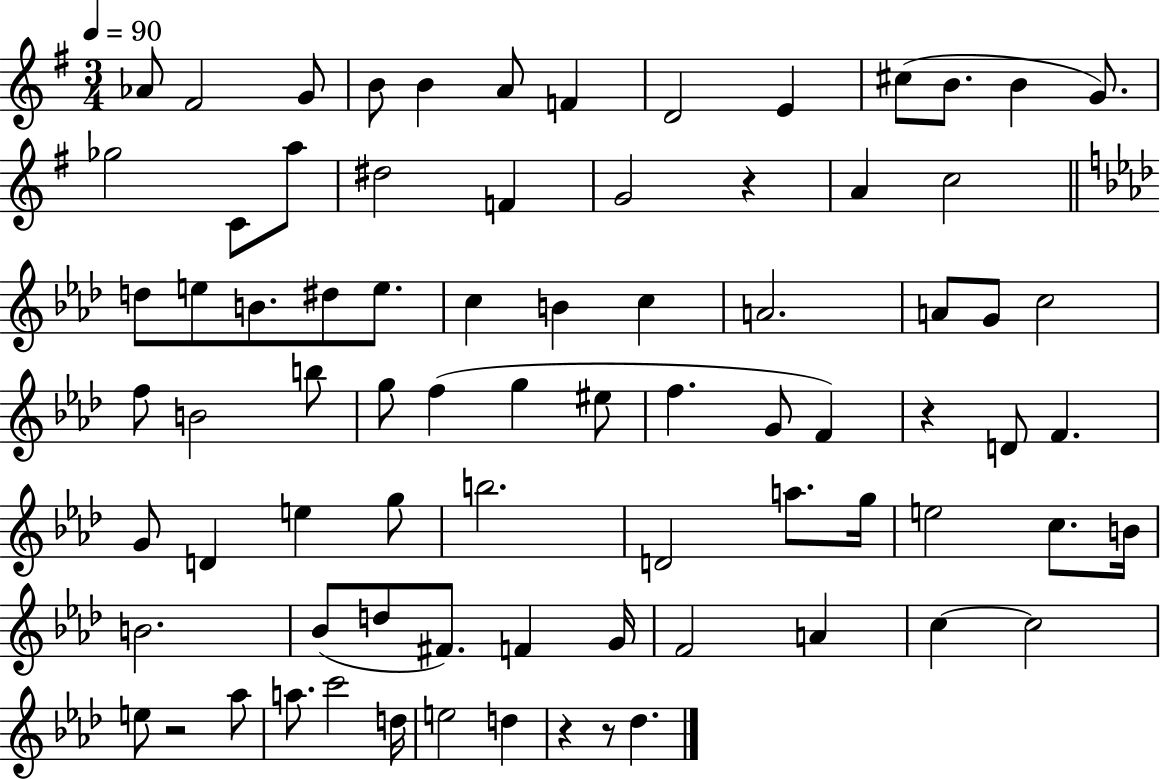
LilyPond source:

{
  \clef treble
  \numericTimeSignature
  \time 3/4
  \key g \major
  \tempo 4 = 90
  aes'8 fis'2 g'8 | b'8 b'4 a'8 f'4 | d'2 e'4 | cis''8( b'8. b'4 g'8.) | \break ges''2 c'8 a''8 | dis''2 f'4 | g'2 r4 | a'4 c''2 | \break \bar "||" \break \key aes \major d''8 e''8 b'8. dis''8 e''8. | c''4 b'4 c''4 | a'2. | a'8 g'8 c''2 | \break f''8 b'2 b''8 | g''8 f''4( g''4 eis''8 | f''4. g'8 f'4) | r4 d'8 f'4. | \break g'8 d'4 e''4 g''8 | b''2. | d'2 a''8. g''16 | e''2 c''8. b'16 | \break b'2. | bes'8( d''8 fis'8.) f'4 g'16 | f'2 a'4 | c''4~ c''2 | \break e''8 r2 aes''8 | a''8. c'''2 d''16 | e''2 d''4 | r4 r8 des''4. | \break \bar "|."
}